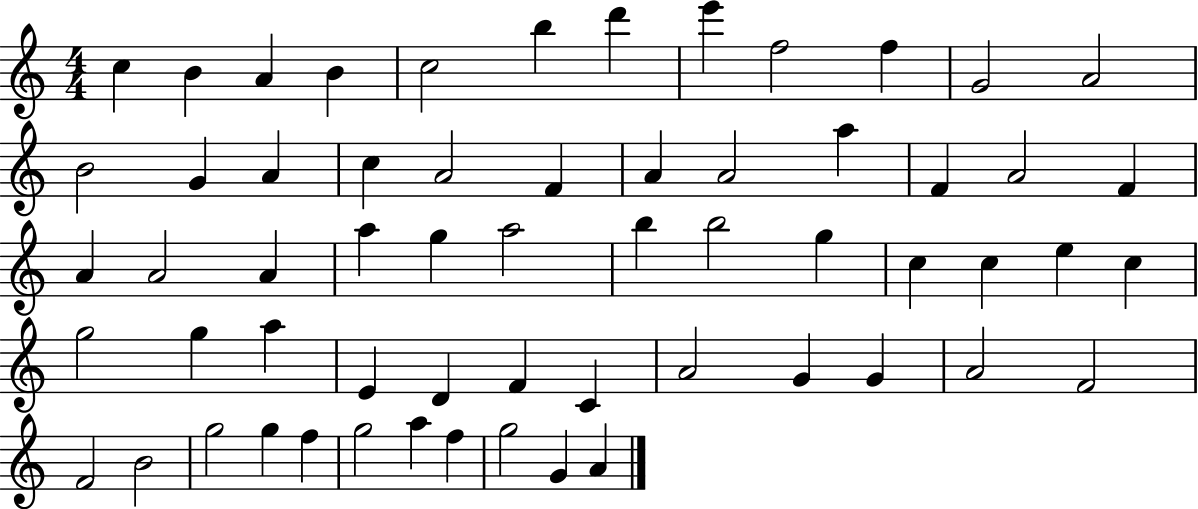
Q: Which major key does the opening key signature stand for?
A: C major